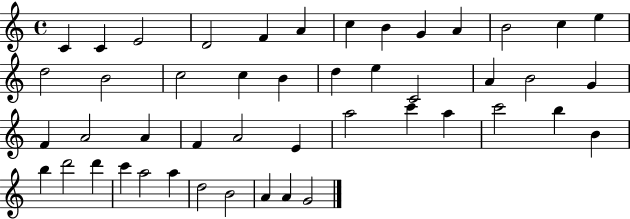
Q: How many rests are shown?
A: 0